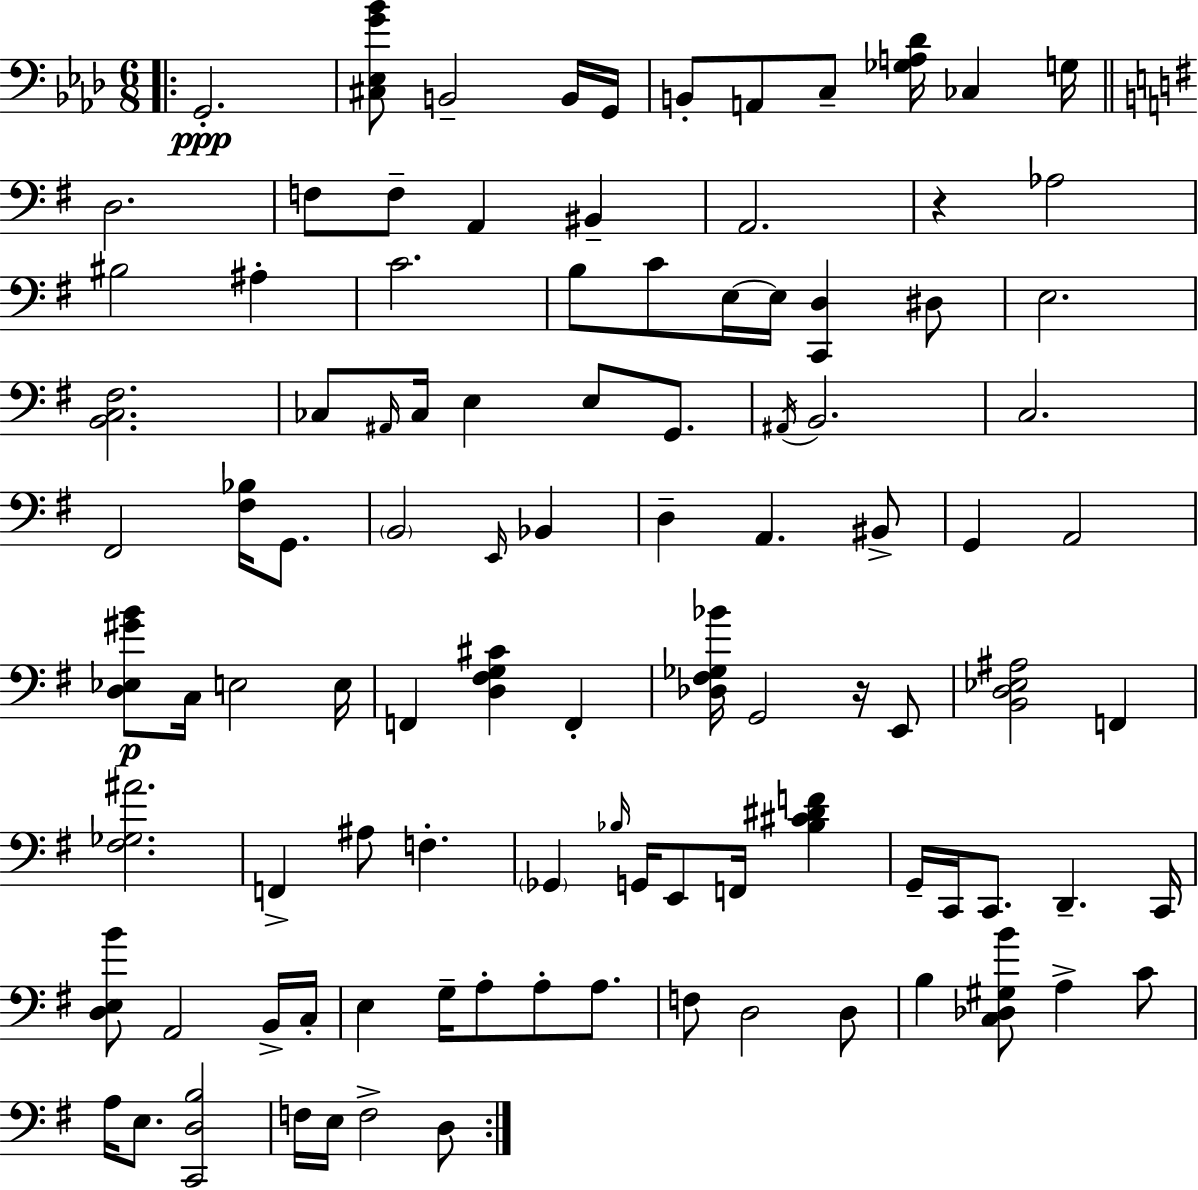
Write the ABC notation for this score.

X:1
T:
M:6/8
L:1/8
K:Ab clef=bass
|: !ppp!.G,,6 | [^C,E,GB] !tenuto!=B,,4 =B,,/2 G,,/2 | .=B,, =A,, !tenuto!C, [_G,=A,D]/2 _C,2 =G,/2 ||
K:G clef=bass
D,6 | =F, !tenuto!=F, A,,2 !tenuto!^B,,2 | A,,6 | z2 _A,4 |
^B,4 .^A,2 | C6 | B, C E,/2- E,/2 [C,,D,]2 ^D, | E,6 |
[B,,C,F,]6 | _C, {^A,,/2} _C,/2 E,2 E, G,,3/2 | {/^A,,/2} B,,6 | C,6 |
F,,4 [F,_B,]/2 G,,3/2 | B,,4 {E,,/2} _B,,2 | !tenuto!D,2 A,,3 !accent!^B,, | G,,2 A,,4 |
!p![D,_E,^GB] C,/2 =E,4 =E,/2 | =F,,2 [D,^F,G,^C]2 .=F,,2 | [_D,F,_G,_B]/2 =G,,4 z/2 E,, | [B,,D,_E,^A,]4 =F,,2 |
[F,_G,^A]6 | !accent!=F,,2 ^A, .=F,3 | _G,,2 {_B,/2} =G,,/2 E,, =F,,/2 [_B,^C^D=F]2 | !tenuto!G,,/2 C,,/2 C,,3/2 !tenuto!D,,3 C,,/2 |
[D,E,B] A,,4 !accent!B,,/2 .C,/2 | E,2 !tenuto!G,/2 .A, .A, A,3/2 | =F, D,4 D, | B,2 [C,_D,^G,B] !accent!A,2 C |
A,/2 E,3/2 [C,,D,B,]4 | =F,/2 E,/2 !accent!=F,4 D, :|